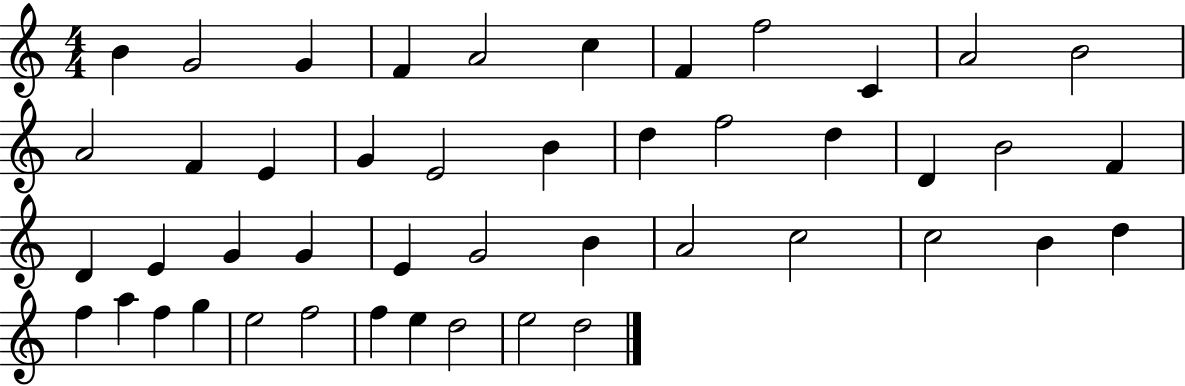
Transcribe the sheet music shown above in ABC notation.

X:1
T:
M:4/4
L:1/8
K:C
B2 G4 G2 | F2 A4 c2 | F2 f4 C2 | A4 B4 |
A4 F2 E2 | G2 E4 B2 | d2 f4 d2 | D2 B4 F2 |
D2 E2 G2 G2 | E2 G4 B2 | A4 c4 | c4 B2 d2 |
f2 a2 f2 g2 | e4 f4 | f2 e2 d4 | e4 d4 |]